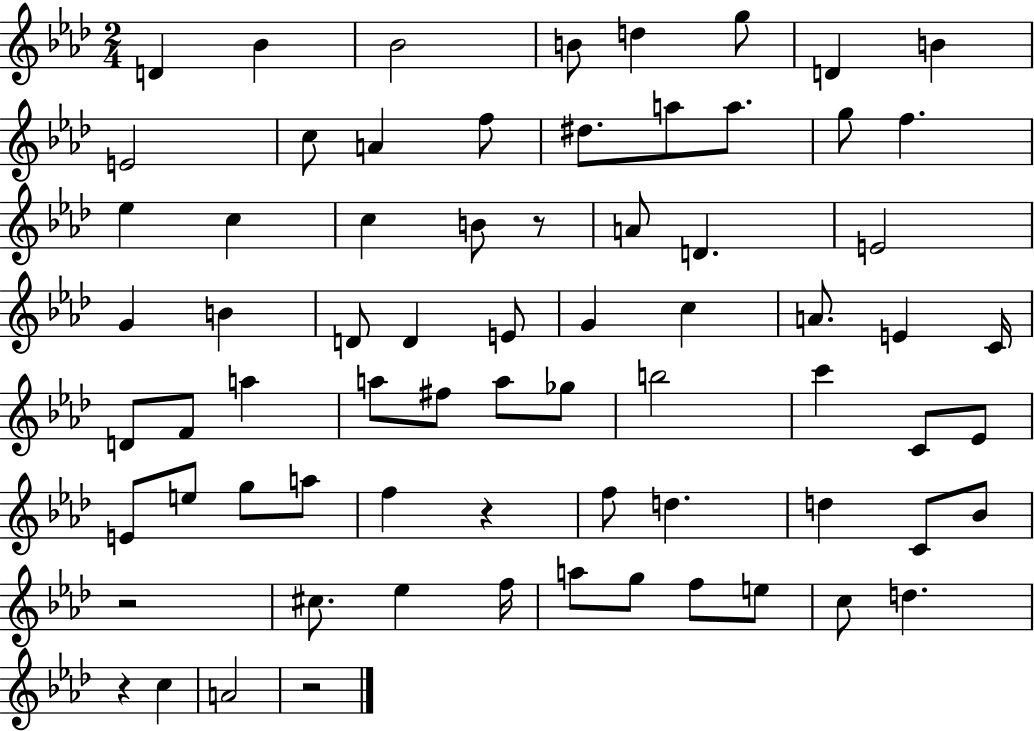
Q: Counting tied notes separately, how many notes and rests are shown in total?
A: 71